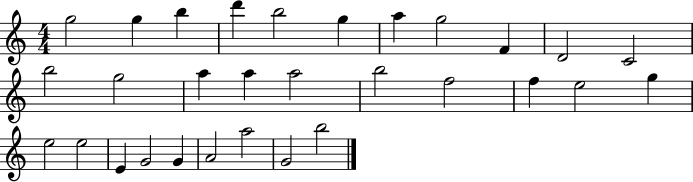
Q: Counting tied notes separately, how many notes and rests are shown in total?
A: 30